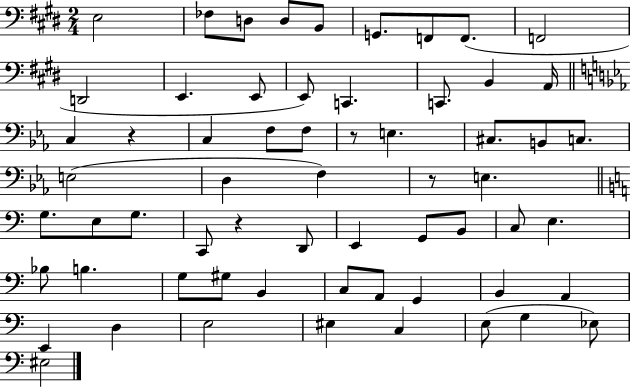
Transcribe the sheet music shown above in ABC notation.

X:1
T:
M:2/4
L:1/8
K:E clef=bass
E,4 | _F, =D, =D, B,, | =G,,3/2 =F,, (=F,,3/2 | =F,,4 |
=D,,4 | E,,3 E,, | E,,) =C,,3 | =C,,3/2 B,,2 A,,/2 ||
K:Cm clef=bass
C,2 z2 | C,2 F, F, | z =E,3 | ^C,3/2 =B,, =C,3/2 |
(=E,4 | D,2 F,2) | z =E,3 ||
K:C clef=bass
G,3/2 E, G,3/2 | C,, z2 D,, | E,,2 G,, B,, | C, E,3 |
_B, =B,3 | G, ^G, B,,2 | C, A,, G,,2 | B,,2 A,,2 |
E,,2 D,2 | E,4 | ^E,2 C,2 | (E, G,2 _E,) |
^E,4 |]